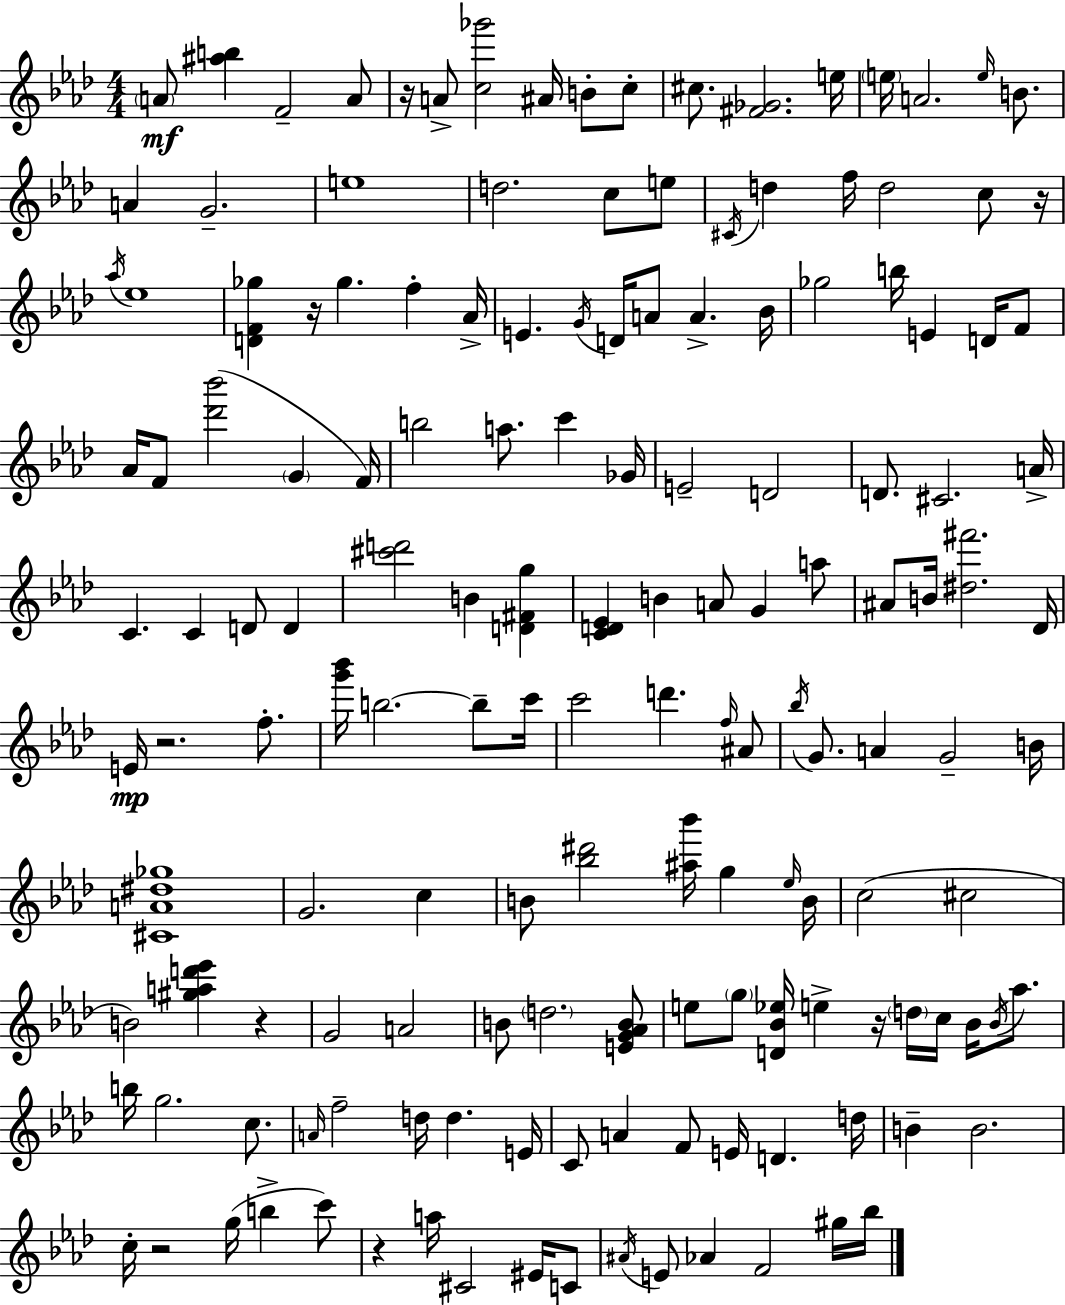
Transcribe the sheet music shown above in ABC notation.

X:1
T:
M:4/4
L:1/8
K:Fm
!mf!=A [^a=b]2 !tenuto!F4 =A | z/2 !accent!=A [c_g']4 ^A/2 .=B .c | ^c3/2 [^F_G]6 =e/2 | =e/2 =A6 {=e/2} =B3/2 |
=A2 !tenuto!G6 | =e8 | =d6 c =e | {/^C/2} =d2 f/2 =d4 =c z/2 |
{/a/2} e8 | [=DF_g]2 z/2 _g3 .f2 !accent!A/2 | =E3 {/G/2} =D/2 =A !accent!=A3 B/2 | _g4 =b/2 =E2 =D/2 F |
A/2 F ([d'b']4 G2 F/2) | =b4 =a3/2 c'2 _G/2 | !tenuto!=E4 =D4 | =D3/2 ^C6 !accent!=A/2 |
C3 C2 =D =D2 | [^c'=d']4 =B2 [=D^Fg]2 | [C=DE]2 =B2 =A G2 =a | ^A =B/2 [^d^f']6 _D/2 |
!mp!=E/2 z6 .f3/2 | [g'b']/2 =b6- !tenuto!=b c'/2 | c'4 =d'3 {f/2} ^A | {/b/2} G3/2 =A2 !tenuto!G4 =B/2 |
[^C=A^d_g]8 | G6 c2 | =B [_b^d']4 [^a_b']/2 g2 {e/2} =B/2 | (c4 ^c4 |
=B4) [^g=a=d'e']2 z2 | G4 =A4 | =B =d6 [=EGA=B] | =e g [=DB_e]/2 !accent!=e2 z/2 =d/2 c/2 B/2 {/B/2} a3/2 |
=b/2 g6 c3/2 | {=A/2} !tenuto!f4 =d/2 =d3 =E/2 | C =A2 F =E/2 =D3 =d/2 | !tenuto!=B2 =B6 |
.c/2 z4 (g/2 !accent!=b2 c') | z2 =a/2 ^C4 ^E/2 =C | {/^A/2} =E _A2 F4 ^g/2 b/2 |]